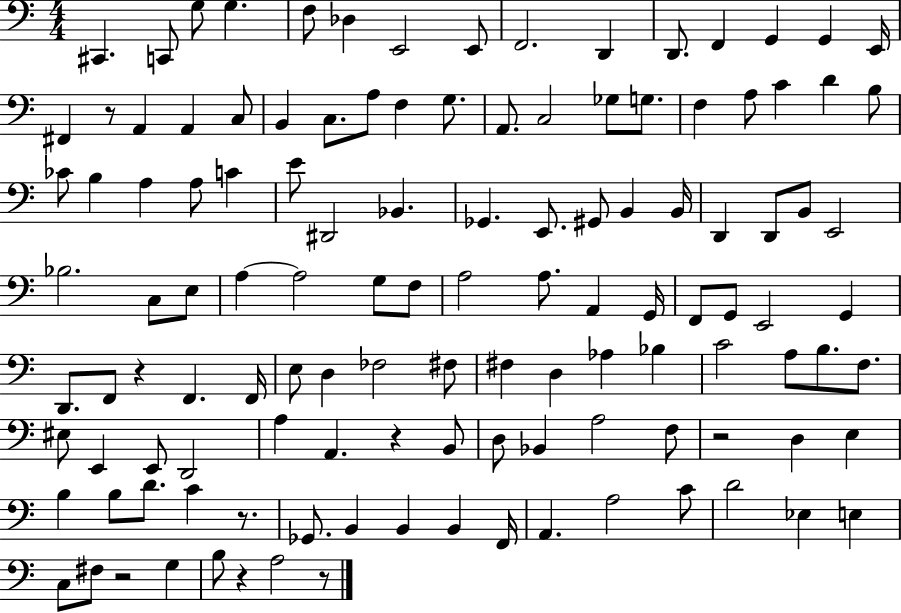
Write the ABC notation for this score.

X:1
T:
M:4/4
L:1/8
K:C clef=bass
^C,,3 =C,, G, G,3 | F, _D,2 E,,4 E,, | F,,6 D,,2 | D,,3/2 F,,2 G,,2 G,,2 E,,/2 |
^F,,2 z A,,2 A,,2 C, | B,,2 C,3/2 A, F,2 G,3/2 | A,,3/2 C,4 _G, =G,3/2 | F,2 A, C2 D2 B, |
_C B,2 A,2 A, =C2 | E ^D,,4 _B,,3 | _G,,3 E,,3/2 ^G,, B,,2 B,,/2 | D,,2 D,, B,, E,,4 |
_B,6 C, E, | A,2- A,4 G, F, | A,4 A,3/2 A,,2 G,,/2 | F,, G,, E,,4 G,,2 |
D,,3/2 F,, z2 F,,3 F,,/2 | E, D,2 _F,4 ^F, | ^F,2 D,2 _A,2 _B,2 | C4 A, B,3/2 F,3/2 |
^E, =E,,2 =E,, D,,4 | A,2 A,,3 z2 B,, | D, _B,,2 A,4 F, | z4 D,2 E,2 |
B,2 B, D3/2 C2 z3/2 | _G,,3/2 B,,2 B,,2 B,,2 F,,/2 | A,,3 A,4 C | D4 _E,2 =E,2 |
C, ^F, z4 G,2 | B, z2 A,4 z |]